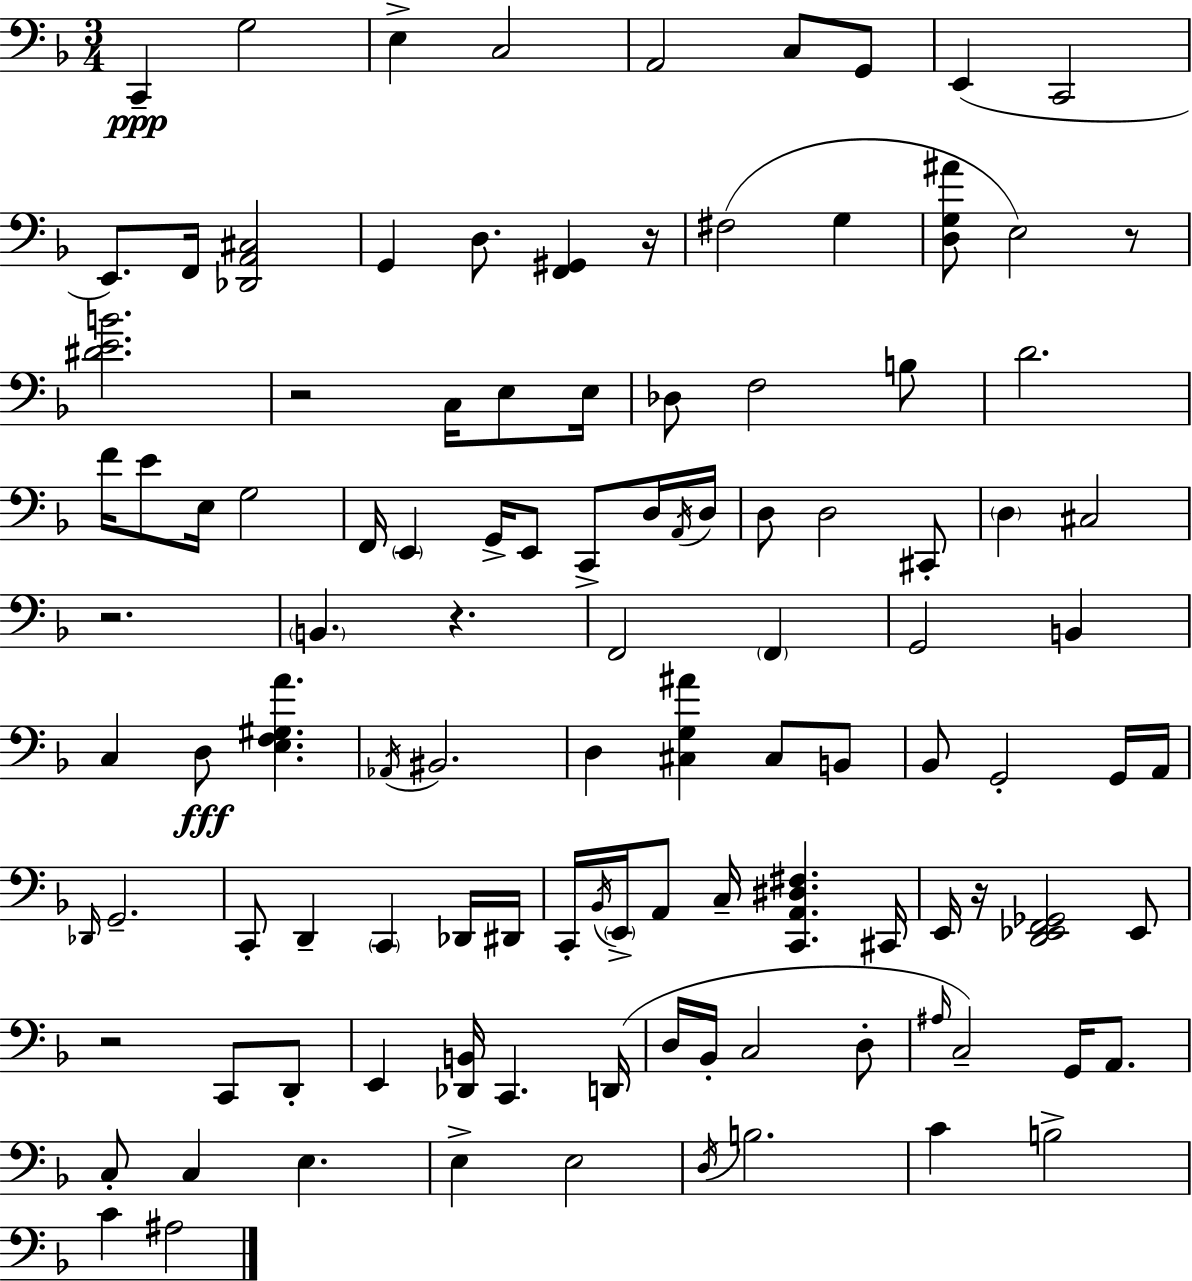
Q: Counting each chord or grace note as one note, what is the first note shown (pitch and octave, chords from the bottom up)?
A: C2